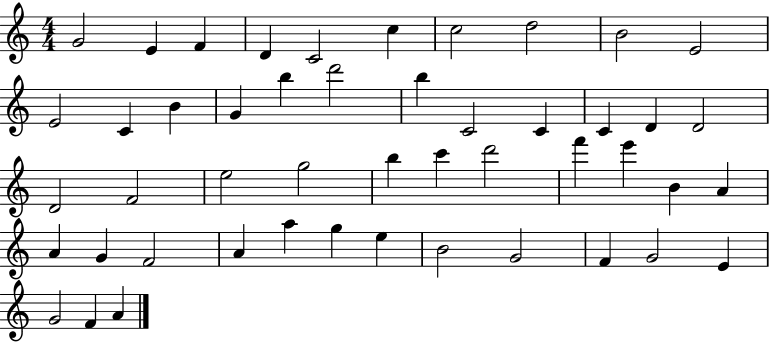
G4/h E4/q F4/q D4/q C4/h C5/q C5/h D5/h B4/h E4/h E4/h C4/q B4/q G4/q B5/q D6/h B5/q C4/h C4/q C4/q D4/q D4/h D4/h F4/h E5/h G5/h B5/q C6/q D6/h F6/q E6/q B4/q A4/q A4/q G4/q F4/h A4/q A5/q G5/q E5/q B4/h G4/h F4/q G4/h E4/q G4/h F4/q A4/q